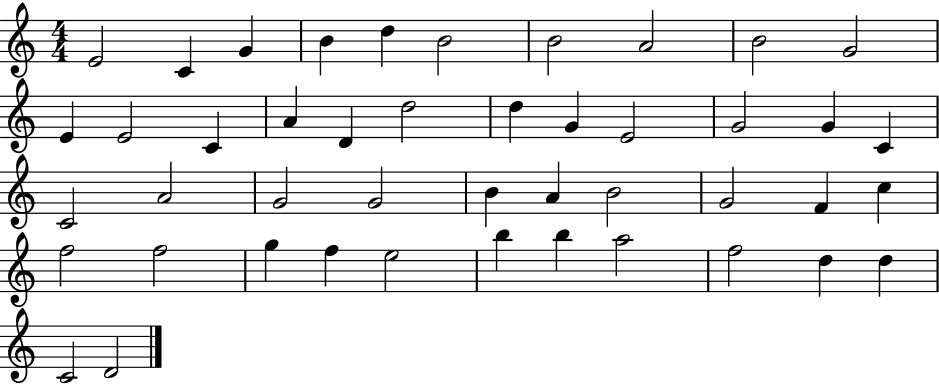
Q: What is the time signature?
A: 4/4